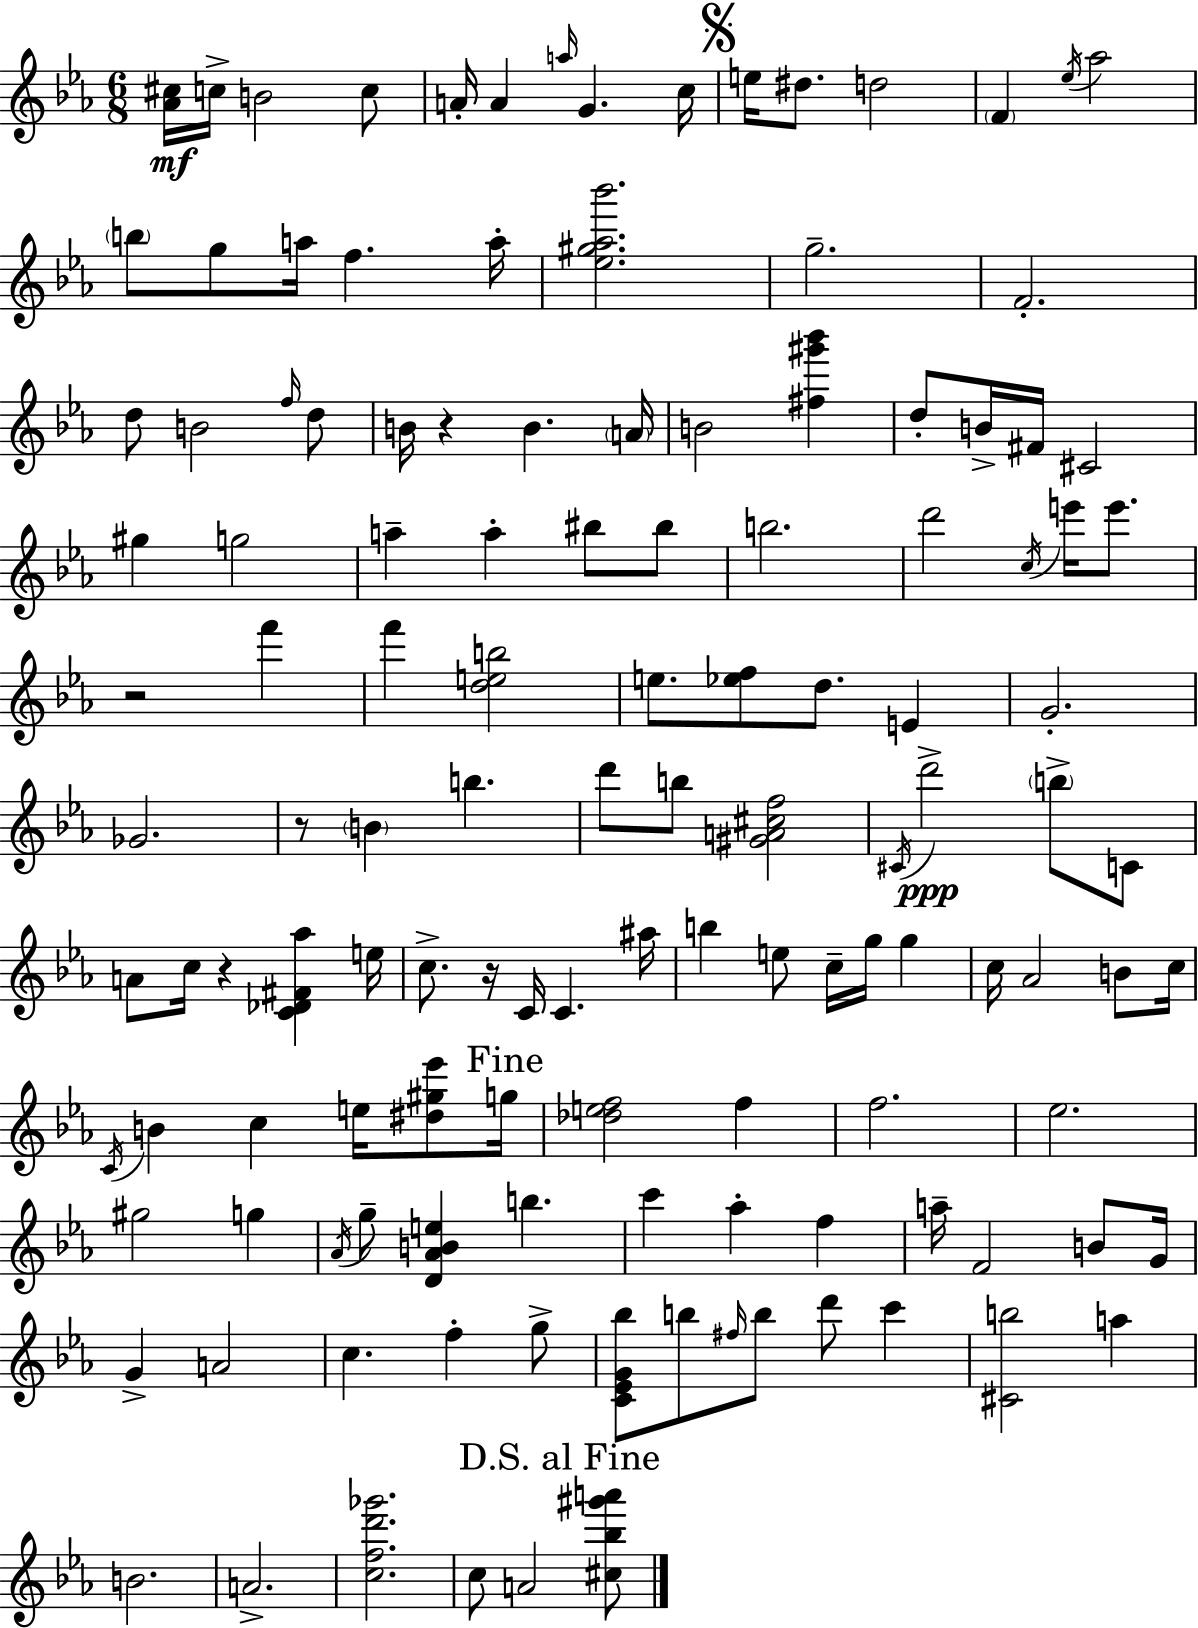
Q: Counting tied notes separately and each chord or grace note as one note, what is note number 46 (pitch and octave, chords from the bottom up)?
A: E6